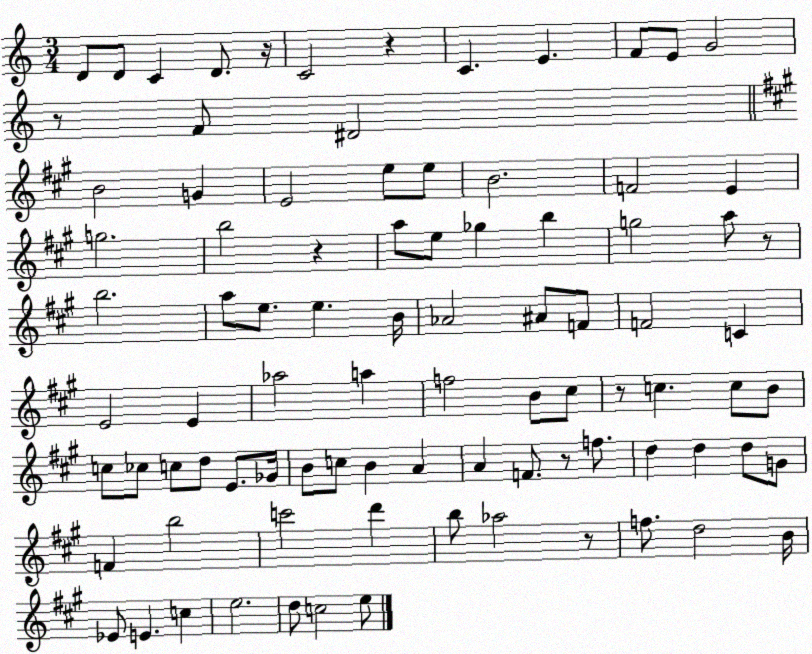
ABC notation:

X:1
T:
M:3/4
L:1/8
K:C
D D C2 D3/2 z/2 | C4 z2 | C3 E3 | F E G4 |
z F ^D4 ||
K:A
B4 =G2 | E4 e e | B6 | =F4 E2 |
=g6 | b4 z2 | a e _g2 b2 | =g4 a z |
b6 | a e3/2 e3 B/2 | _A4 ^A =F | =F4 =C2 |
E4 E2 | _a4 =a2 | =f4 B c | z =c3 =c B |
=c _c =c d E3/2 _G/2 | B =c B2 A2 | A2 =F3/2 z =f3/2 | d2 d2 d =G |
=F2 b4 | =c'4 d'2 | b _a4 z | =f3/2 d4 B/2 |
_E =E3 =c2 | e6 | d =c4 e |]